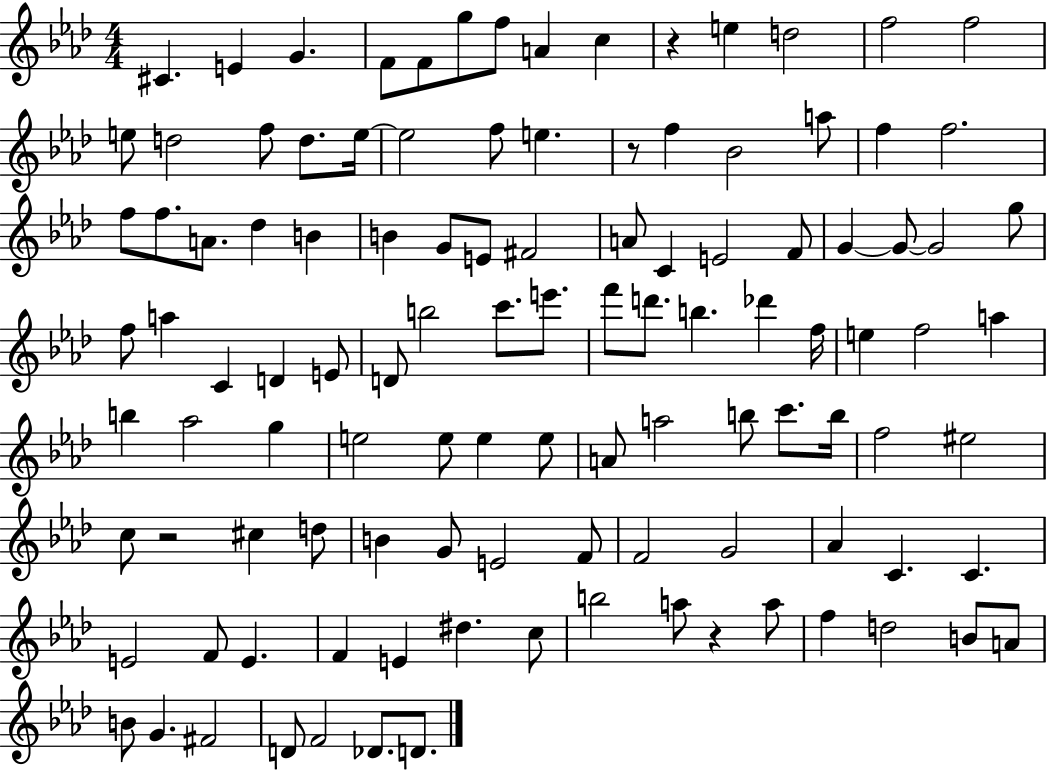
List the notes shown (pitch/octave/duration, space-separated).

C#4/q. E4/q G4/q. F4/e F4/e G5/e F5/e A4/q C5/q R/q E5/q D5/h F5/h F5/h E5/e D5/h F5/e D5/e. E5/s E5/h F5/e E5/q. R/e F5/q Bb4/h A5/e F5/q F5/h. F5/e F5/e. A4/e. Db5/q B4/q B4/q G4/e E4/e F#4/h A4/e C4/q E4/h F4/e G4/q G4/e G4/h G5/e F5/e A5/q C4/q D4/q E4/e D4/e B5/h C6/e. E6/e. F6/e D6/e. B5/q. Db6/q F5/s E5/q F5/h A5/q B5/q Ab5/h G5/q E5/h E5/e E5/q E5/e A4/e A5/h B5/e C6/e. B5/s F5/h E#5/h C5/e R/h C#5/q D5/e B4/q G4/e E4/h F4/e F4/h G4/h Ab4/q C4/q. C4/q. E4/h F4/e E4/q. F4/q E4/q D#5/q. C5/e B5/h A5/e R/q A5/e F5/q D5/h B4/e A4/e B4/e G4/q. F#4/h D4/e F4/h Db4/e. D4/e.